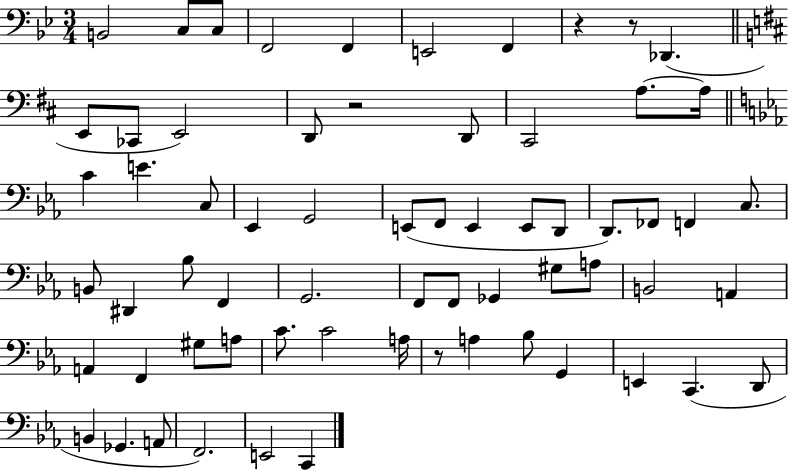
B2/h C3/e C3/e F2/h F2/q E2/h F2/q R/q R/e Db2/q. E2/e Cb2/e E2/h D2/e R/h D2/e C#2/h A3/e. A3/s C4/q E4/q. C3/e Eb2/q G2/h E2/e F2/e E2/q E2/e D2/e D2/e. Fb2/e F2/q C3/e. B2/e D#2/q Bb3/e F2/q G2/h. F2/e F2/e Gb2/q G#3/e A3/e B2/h A2/q A2/q F2/q G#3/e A3/e C4/e. C4/h A3/s R/e A3/q Bb3/e G2/q E2/q C2/q. D2/e B2/q Gb2/q. A2/e F2/h. E2/h C2/q